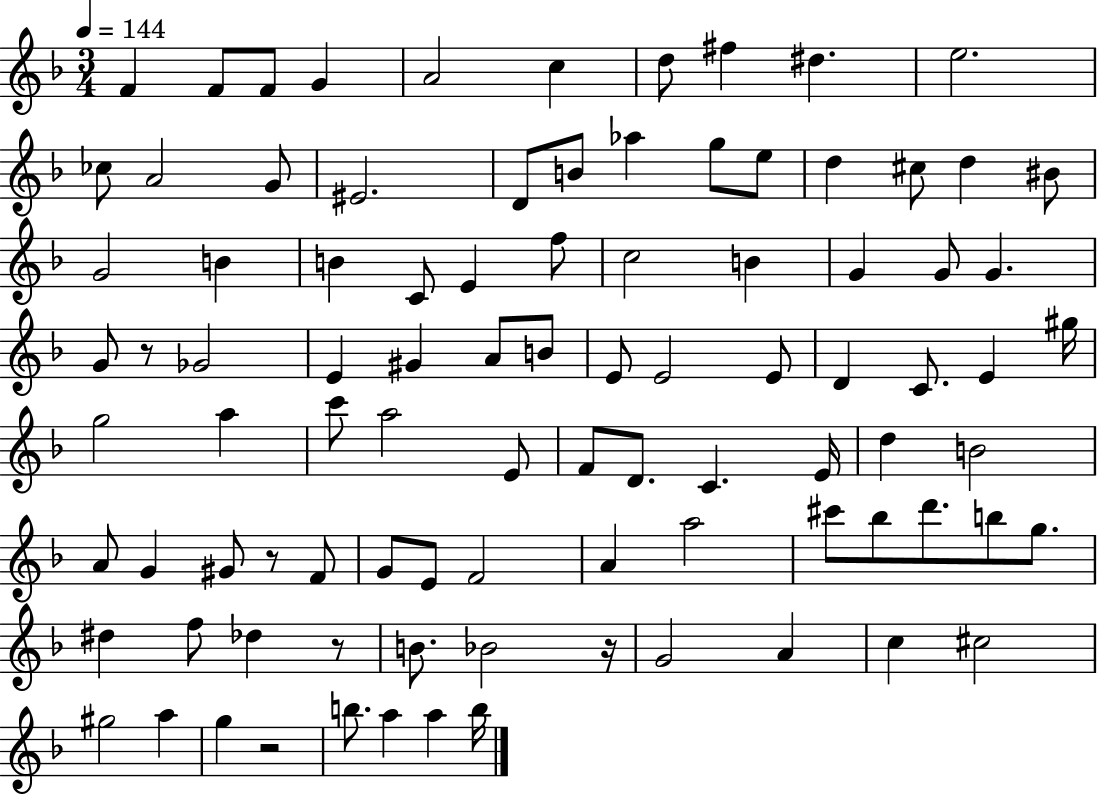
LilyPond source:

{
  \clef treble
  \numericTimeSignature
  \time 3/4
  \key f \major
  \tempo 4 = 144
  f'4 f'8 f'8 g'4 | a'2 c''4 | d''8 fis''4 dis''4. | e''2. | \break ces''8 a'2 g'8 | eis'2. | d'8 b'8 aes''4 g''8 e''8 | d''4 cis''8 d''4 bis'8 | \break g'2 b'4 | b'4 c'8 e'4 f''8 | c''2 b'4 | g'4 g'8 g'4. | \break g'8 r8 ges'2 | e'4 gis'4 a'8 b'8 | e'8 e'2 e'8 | d'4 c'8. e'4 gis''16 | \break g''2 a''4 | c'''8 a''2 e'8 | f'8 d'8. c'4. e'16 | d''4 b'2 | \break a'8 g'4 gis'8 r8 f'8 | g'8 e'8 f'2 | a'4 a''2 | cis'''8 bes''8 d'''8. b''8 g''8. | \break dis''4 f''8 des''4 r8 | b'8. bes'2 r16 | g'2 a'4 | c''4 cis''2 | \break gis''2 a''4 | g''4 r2 | b''8. a''4 a''4 b''16 | \bar "|."
}